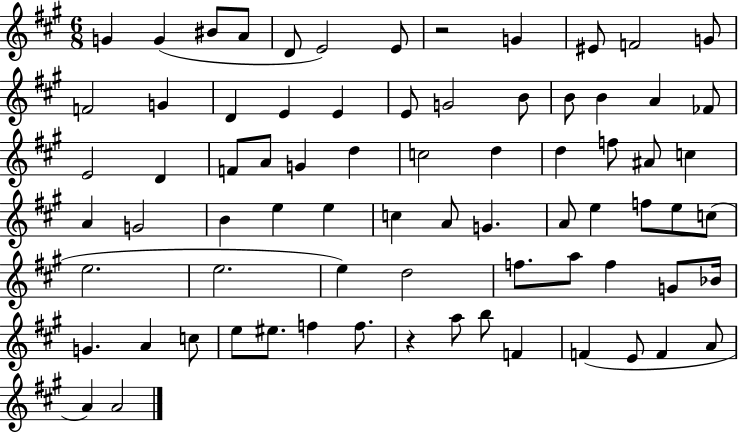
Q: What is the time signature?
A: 6/8